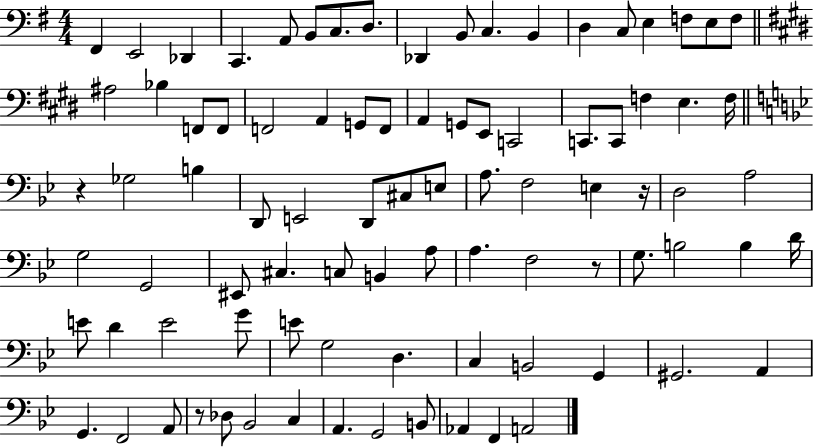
X:1
T:
M:4/4
L:1/8
K:G clef=bass
F,,2 E,,4 _D,,2 | C,,3 A,, B,, C,3/2 D,3/2 | _D,,2 B,, C,3 B,,2 | D,2 C, E,2 =F, E, =F, ||
K:E clef=bass
^A,4 _B,2 =F,, =F,, | =F,,4 A,,2 =G,, =F,, | A,,2 =G,, E,, =C,,4 | =C,,3/2 =C,, =F,2 E,3 =F,/2 ||
K:Bb clef=bass
z2 _G,4 =B,2 | D,, =E,,4 D,, ^C, =E, | A,3/2 F,4 =E,2 z/2 | D,4 A,4 |
G,4 G,,4 | ^E,, ^C,3 =C, =B,,2 A, | A,3 F,4 z | G,3/2 =B,4 =B,2 D/2 |
=E D2 =E4 G | =E G,4 D,3 | C,2 =B,,4 G,,2 | ^G,,6 A,,2 |
G,,3 F,,4 A,, | z _D, B,,4 C,2 | A,,3 G,,4 =B,, | _A,,2 F,,2 =A,,4 |]